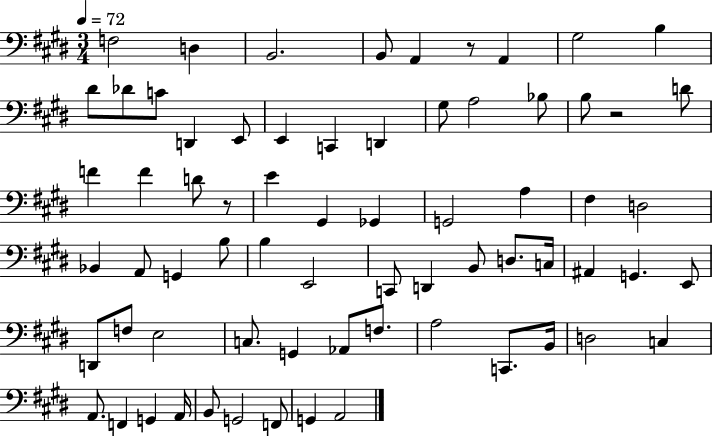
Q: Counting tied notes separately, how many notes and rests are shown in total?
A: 69